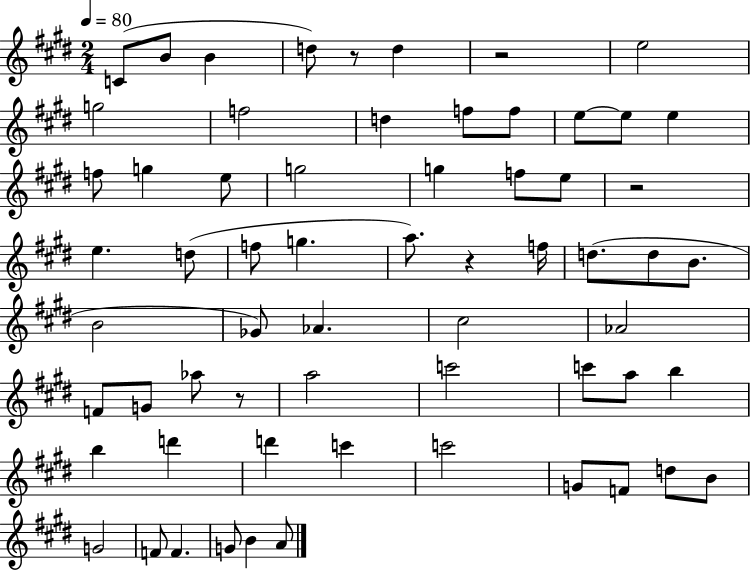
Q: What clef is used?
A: treble